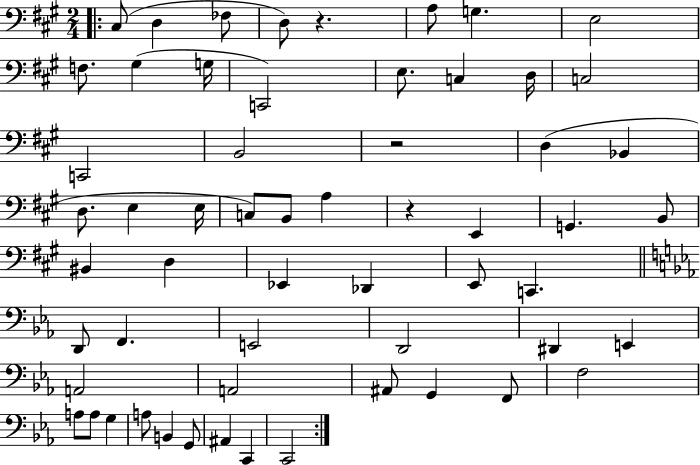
X:1
T:
M:2/4
L:1/8
K:A clef=bass
|: (C, D,2 _F, | D,) z3 | A, =G,3 | E,4 |
=F,3/2 (G,2 =G,/2 | =C,,4) | E,3/2 =C,2 D,/2 | =C,4 |
=C,,4 | B,,4 | z4 | (D,2 _B,,2 |
D,3/2 E,2 E,/2 | =C,) B,, A,2 | z2 E,,2 | =G,,3 B,, |
^B,,2 D,2 | _E,,2 _D,,2 | E,, =C,,3 ||
K:Eb clef=bass
D,, F,,3 | =E,,4 | D,,4 | ^D,,2 =E,,2 |
=A,,4 | =A,,4 | ^A,, G,,2 F,, | F,4 |
=A, =A, G,2 | =A, =B,,2 G,, | ^A,,2 C,,2 | C,,4 :|